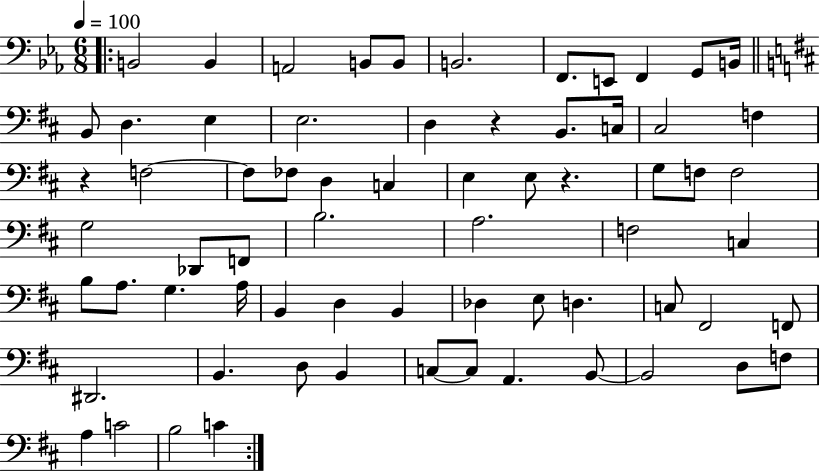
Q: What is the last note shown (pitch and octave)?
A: C4